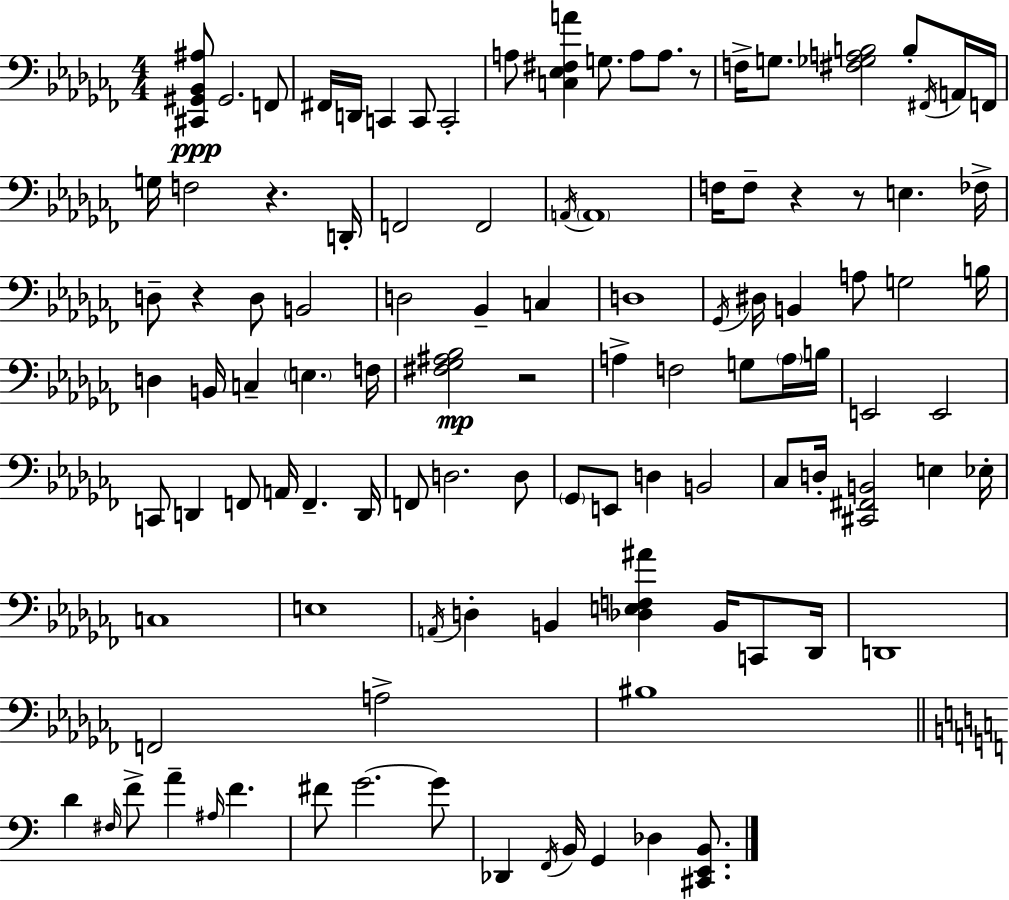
[C#2,G#2,Bb2,A#3]/e G#2/h. F2/e F#2/s D2/s C2/q C2/e C2/h A3/e [C3,Eb3,F#3,A4]/q G3/e. A3/e A3/e. R/e F3/s G3/e. [F#3,Gb3,A3,B3]/h B3/e {F#2/s} A2/s F2/s G3/s F3/h R/q. D2/s F2/h F2/h {A2/s} A2/w F3/s F3/e R/q R/e E3/q. Fb3/s D3/e R/q D3/e B2/h D3/h Bb2/q C3/q D3/w {Gb2/s} D#3/s B2/q A3/e G3/h B3/s D3/q B2/s C3/q E3/q. F3/s [F#3,Gb3,A#3,Bb3]/h R/h A3/q F3/h G3/e A3/s B3/s E2/h E2/h C2/e D2/q F2/e A2/s F2/q. D2/s F2/e D3/h. D3/e Gb2/e E2/e D3/q B2/h Cb3/e D3/s [C#2,F#2,B2]/h E3/q Eb3/s C3/w E3/w {A2/s} D3/q B2/q [Db3,E3,F3,A#4]/q B2/s C2/e Db2/s D2/w F2/h A3/h B#3/w D4/q {F#3/s} F4/e A4/q {A#3/s} F4/q. F#4/e G4/h. G4/e Db2/q {F2/s} B2/s G2/q Db3/q [C#2,E2,B2]/e.